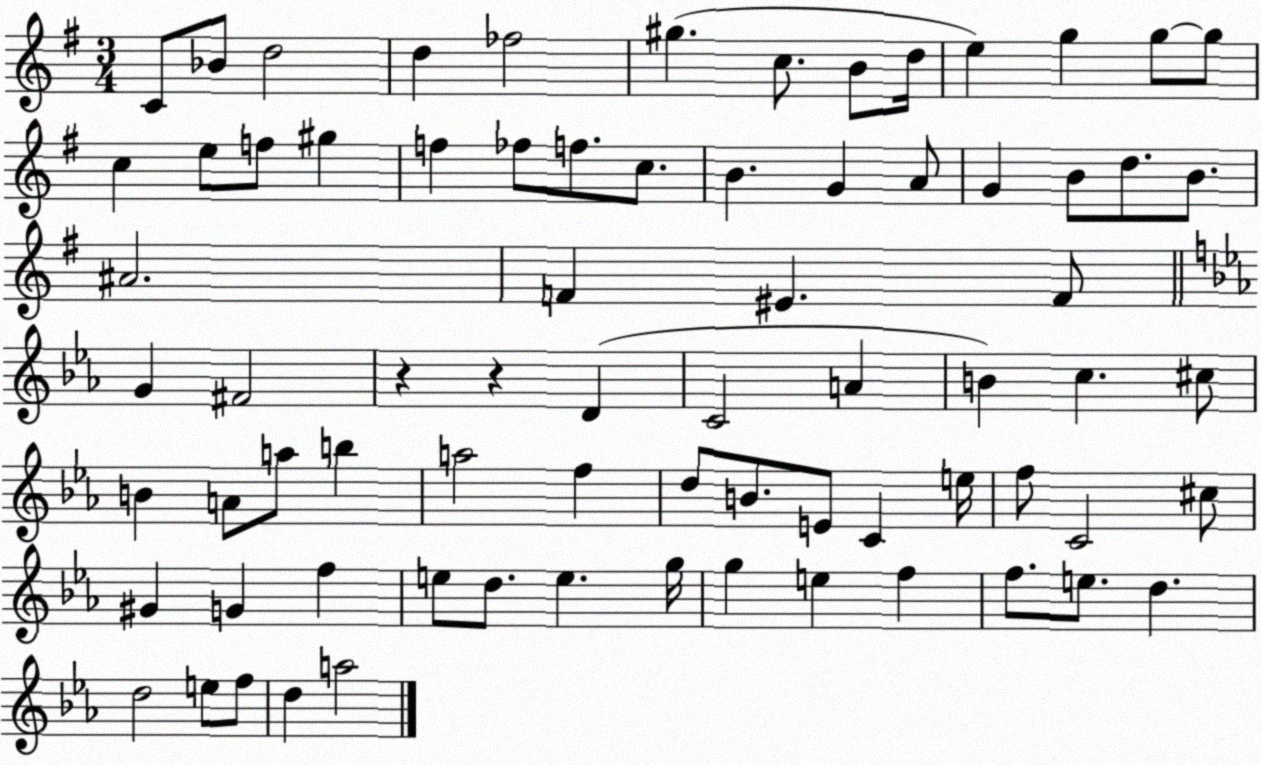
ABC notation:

X:1
T:
M:3/4
L:1/8
K:G
C _B d4 | d2 _f4 | (^g3 c3/2 B d/2 | e2) g2 g- g |
c2 e =f ^g2 | =f2 _f =f3/2 c3/2 | B3 G2 A | G2 B d3/2 B3/2 |
^A6 | =F2 ^E3 =F ||
K:Eb
G2 ^F4 | z2 z2 (D2 | C4 =A2 | =B2) c3 ^c |
=B2 =A =a =b2 | =a4 f2 | d =B3/2 =E C2 =e/2 | f C4 ^c |
^G2 =G2 f2 | =e d3/2 =e3 g/2 | g2 =e2 f2 | f3/2 =e3/2 d3 |
d4 =e f | d2 =a4 |]